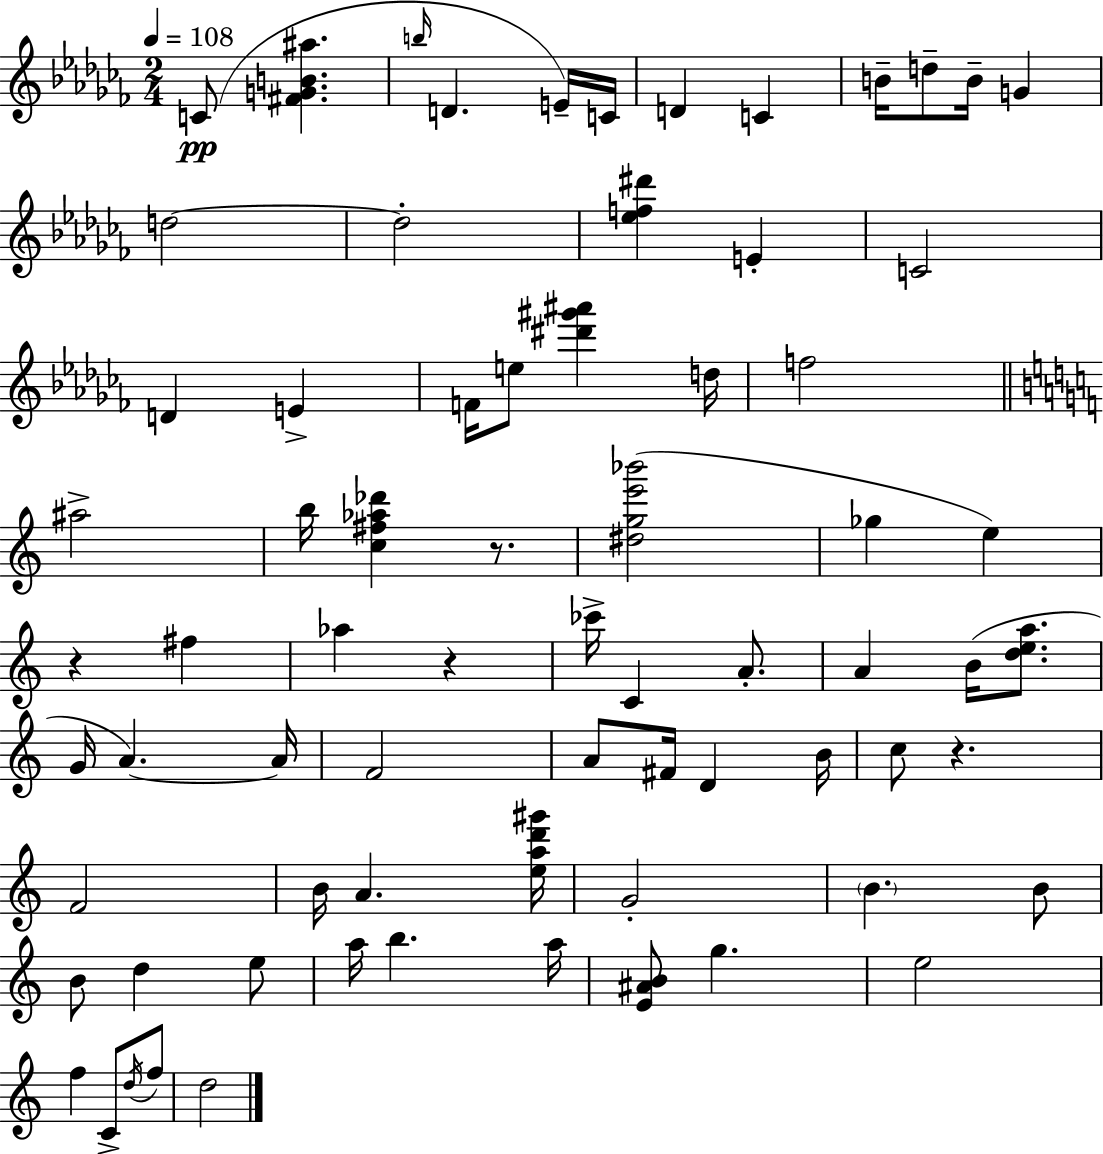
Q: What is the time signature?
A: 2/4